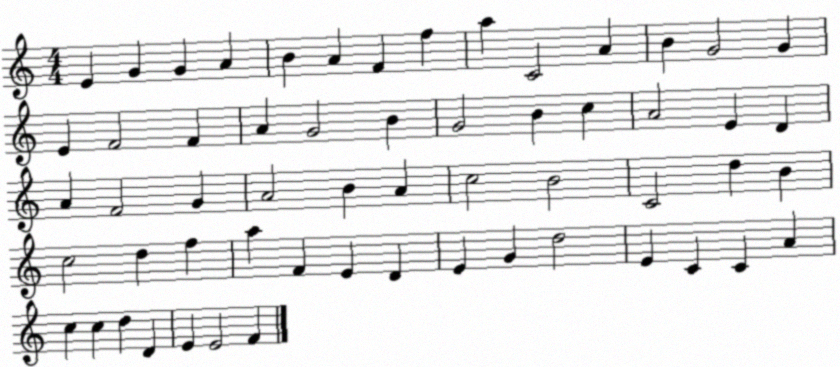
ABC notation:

X:1
T:
M:4/4
L:1/8
K:C
E2 G2 G2 A2 | B2 A2 F2 f2 | a2 C4 A2 | B2 G4 G2 |
E2 F4 F2 | A2 G4 B2 | G4 B2 c2 | A4 E2 D2 |
A2 F4 G2 | A4 B2 A2 | c4 B4 | C4 d2 B2 |
c4 d2 f2 | a2 F2 E2 D2 | E2 G2 d4 | E2 C2 C2 A2 |
c2 c2 d2 D2 | E2 E4 F2 |]